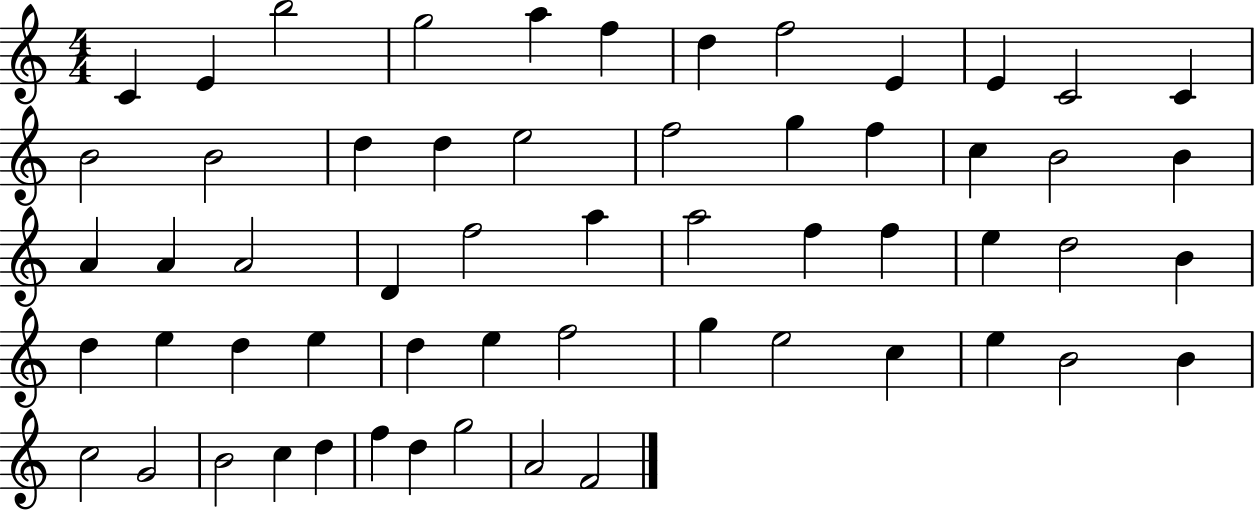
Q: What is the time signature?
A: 4/4